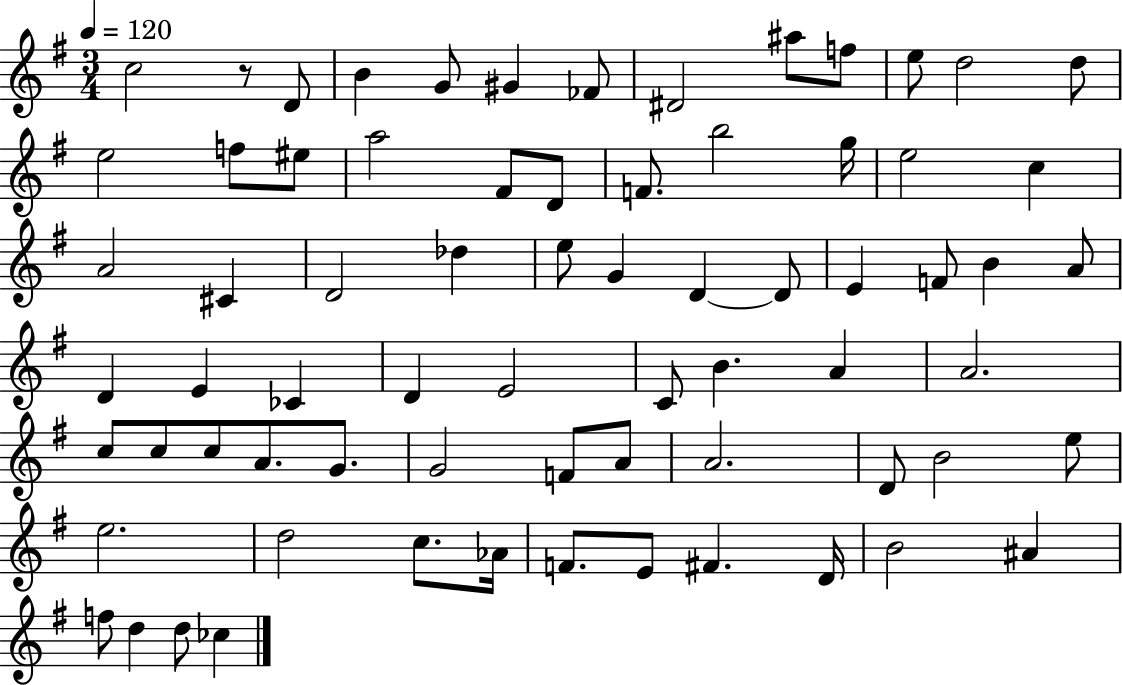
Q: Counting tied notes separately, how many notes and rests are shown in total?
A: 71